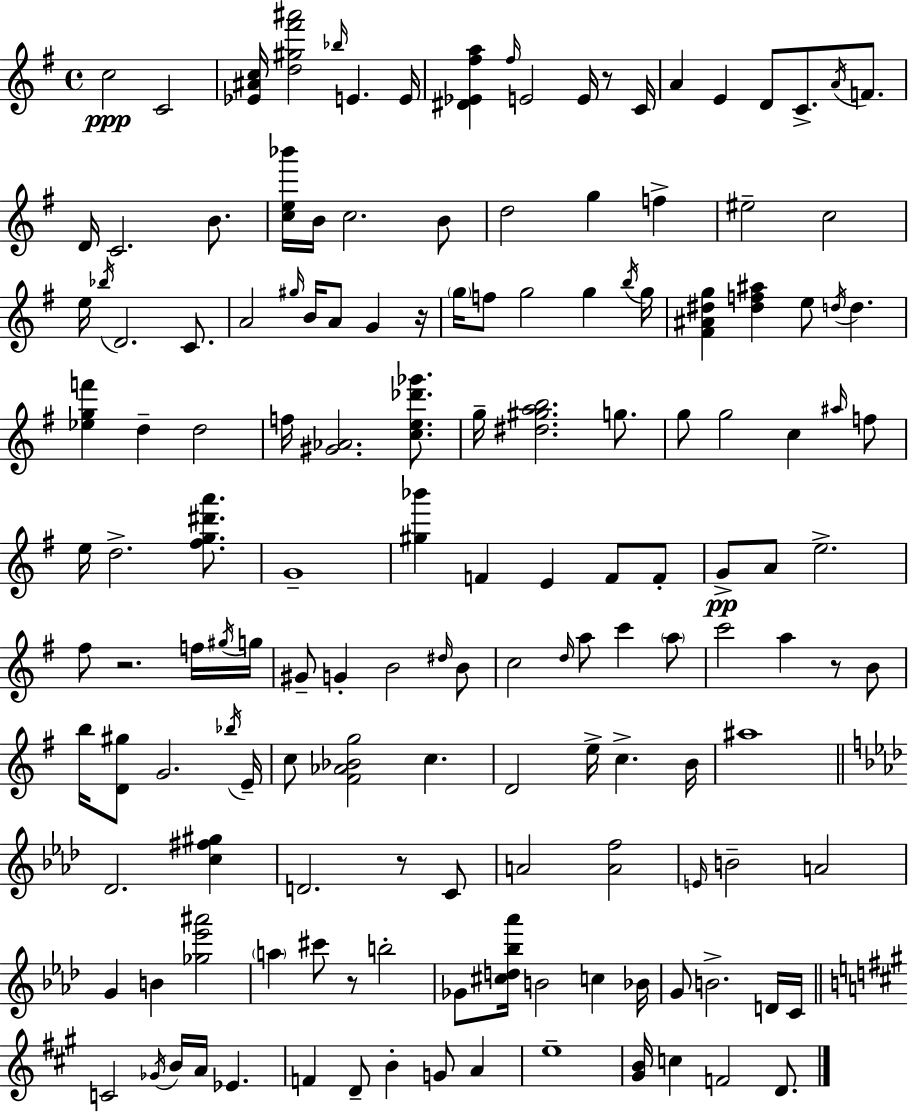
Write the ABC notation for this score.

X:1
T:
M:C
L:1/8
K:Em
!ppp!c4 C4 | [_E^Ac]/2 [d^gf'^a']4 {_b/2} =E3 =E/2 | [^D_Efa]2 {f/2} =E4 =E/2 z C/2 | A2 E2 D !accent!C3/2 {/A/2} =F3/2 |
D/2 C6 B3/2 | [ce_b']/2 =B/2 c6 =B | d4 g2 !accent!=f2 | !tenuto!^e4 c4 |
e/2 {/_b/2} D6 C3/2 | A4 {^g/2} B/2 A =G2 z/2 | g/2 =f g4 g2 {/b/2} g/2 | [F^A^dg]2 [^d=f^a]2 e {/=d/2} =d3 |
[_eg=f']2 !tenuto!d2 d4 | =f/2 [^G_A]6 [ce_d'_g']3/2 | !tenuto!g/2 [^d^gab]6 =g3/2 | g g4 c2 {^a/2} =f |
e/2 !accent!d6 [fg^d'a']3/2 | !tenuto!G8 | [^g_b']2 =F2 E2 =F .=F | !pp!!accent!G A !accent!e6 |
f z6 =f/2 {/^g/2} =g/2 | !tenuto!^G .=G2 B4 {^d/2} B | c4 {d/2} a c'2 a | c'4 a2 z B |
b/2 [D^g] =G6 {/_b/2} !tenuto!E/2 | c [F_A_Bg]4 c3 | D4 !accent!e/2 !accent!c3 B/2 | ^a8 ||
K:Ab
D6 [c^f^g]2 | =D6 z C | =A4 [=Af]4 | {=E/2} !tenuto!=B4 =A4 |
G2 =B2 [_ge'^a']4 | =a2 ^c' z .=b4 | _G [^c=dba']/2 =B4 =c2 _B/2 | G !accent!=B6 =D/2 C/2 ||
K:A
=C4 {/_G/2} B/2 A/2 _E3 | =F2 !tenuto!D .B2 =G A2 | !tenuto!e8 | [GB]/2 =c2 =F4 D3/2 |]